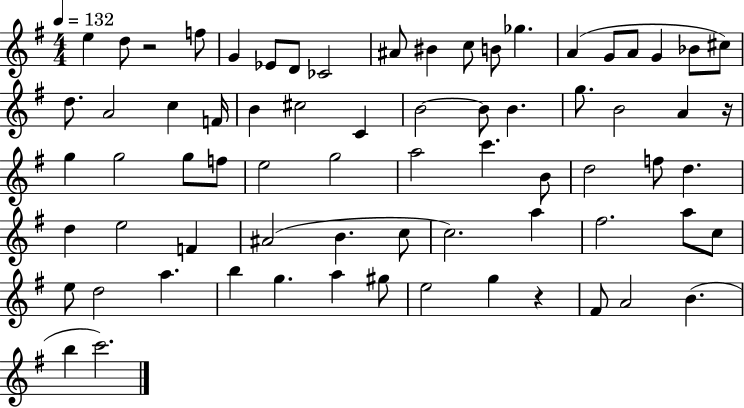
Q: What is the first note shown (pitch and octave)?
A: E5